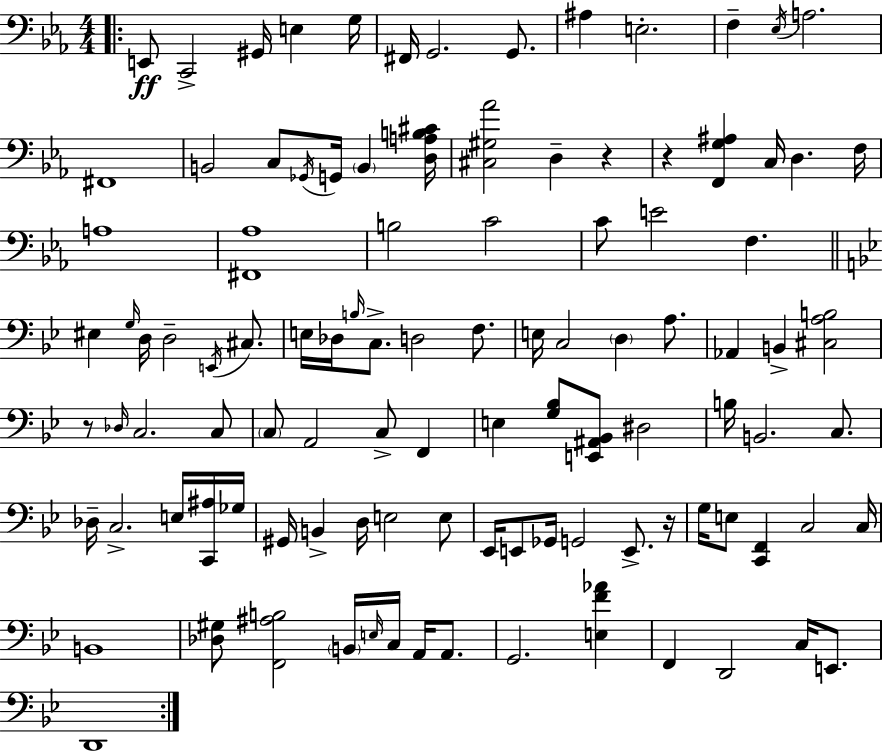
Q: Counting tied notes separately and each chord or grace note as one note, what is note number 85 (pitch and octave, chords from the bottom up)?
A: C3